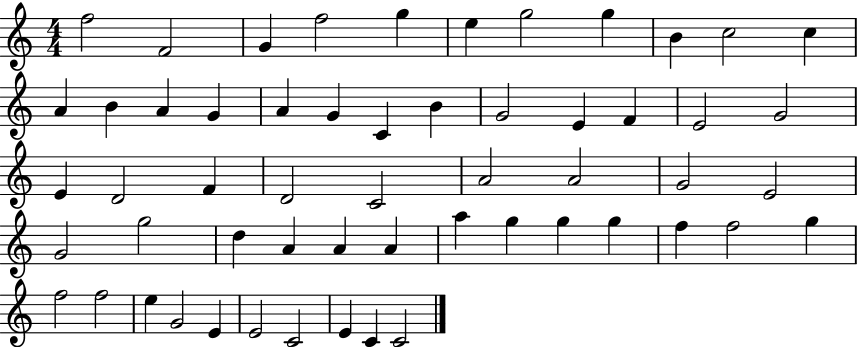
X:1
T:
M:4/4
L:1/8
K:C
f4 F4 | G2 f4 g2 | e2 g4 g2 | B2 c4 c2 |
A2 B2 A2 G2 | A2 G2 C2 B2 | G4 E2 F2 | E4 G4 |
E2 D4 F2 | D4 C4 | A4 A4 | G4 E4 |
G4 g4 | d2 A2 A2 A2 | a2 g2 g2 g2 | f2 f4 g2 |
f4 f4 | e2 G4 E2 | E4 C4 | E2 C2 C4 |]